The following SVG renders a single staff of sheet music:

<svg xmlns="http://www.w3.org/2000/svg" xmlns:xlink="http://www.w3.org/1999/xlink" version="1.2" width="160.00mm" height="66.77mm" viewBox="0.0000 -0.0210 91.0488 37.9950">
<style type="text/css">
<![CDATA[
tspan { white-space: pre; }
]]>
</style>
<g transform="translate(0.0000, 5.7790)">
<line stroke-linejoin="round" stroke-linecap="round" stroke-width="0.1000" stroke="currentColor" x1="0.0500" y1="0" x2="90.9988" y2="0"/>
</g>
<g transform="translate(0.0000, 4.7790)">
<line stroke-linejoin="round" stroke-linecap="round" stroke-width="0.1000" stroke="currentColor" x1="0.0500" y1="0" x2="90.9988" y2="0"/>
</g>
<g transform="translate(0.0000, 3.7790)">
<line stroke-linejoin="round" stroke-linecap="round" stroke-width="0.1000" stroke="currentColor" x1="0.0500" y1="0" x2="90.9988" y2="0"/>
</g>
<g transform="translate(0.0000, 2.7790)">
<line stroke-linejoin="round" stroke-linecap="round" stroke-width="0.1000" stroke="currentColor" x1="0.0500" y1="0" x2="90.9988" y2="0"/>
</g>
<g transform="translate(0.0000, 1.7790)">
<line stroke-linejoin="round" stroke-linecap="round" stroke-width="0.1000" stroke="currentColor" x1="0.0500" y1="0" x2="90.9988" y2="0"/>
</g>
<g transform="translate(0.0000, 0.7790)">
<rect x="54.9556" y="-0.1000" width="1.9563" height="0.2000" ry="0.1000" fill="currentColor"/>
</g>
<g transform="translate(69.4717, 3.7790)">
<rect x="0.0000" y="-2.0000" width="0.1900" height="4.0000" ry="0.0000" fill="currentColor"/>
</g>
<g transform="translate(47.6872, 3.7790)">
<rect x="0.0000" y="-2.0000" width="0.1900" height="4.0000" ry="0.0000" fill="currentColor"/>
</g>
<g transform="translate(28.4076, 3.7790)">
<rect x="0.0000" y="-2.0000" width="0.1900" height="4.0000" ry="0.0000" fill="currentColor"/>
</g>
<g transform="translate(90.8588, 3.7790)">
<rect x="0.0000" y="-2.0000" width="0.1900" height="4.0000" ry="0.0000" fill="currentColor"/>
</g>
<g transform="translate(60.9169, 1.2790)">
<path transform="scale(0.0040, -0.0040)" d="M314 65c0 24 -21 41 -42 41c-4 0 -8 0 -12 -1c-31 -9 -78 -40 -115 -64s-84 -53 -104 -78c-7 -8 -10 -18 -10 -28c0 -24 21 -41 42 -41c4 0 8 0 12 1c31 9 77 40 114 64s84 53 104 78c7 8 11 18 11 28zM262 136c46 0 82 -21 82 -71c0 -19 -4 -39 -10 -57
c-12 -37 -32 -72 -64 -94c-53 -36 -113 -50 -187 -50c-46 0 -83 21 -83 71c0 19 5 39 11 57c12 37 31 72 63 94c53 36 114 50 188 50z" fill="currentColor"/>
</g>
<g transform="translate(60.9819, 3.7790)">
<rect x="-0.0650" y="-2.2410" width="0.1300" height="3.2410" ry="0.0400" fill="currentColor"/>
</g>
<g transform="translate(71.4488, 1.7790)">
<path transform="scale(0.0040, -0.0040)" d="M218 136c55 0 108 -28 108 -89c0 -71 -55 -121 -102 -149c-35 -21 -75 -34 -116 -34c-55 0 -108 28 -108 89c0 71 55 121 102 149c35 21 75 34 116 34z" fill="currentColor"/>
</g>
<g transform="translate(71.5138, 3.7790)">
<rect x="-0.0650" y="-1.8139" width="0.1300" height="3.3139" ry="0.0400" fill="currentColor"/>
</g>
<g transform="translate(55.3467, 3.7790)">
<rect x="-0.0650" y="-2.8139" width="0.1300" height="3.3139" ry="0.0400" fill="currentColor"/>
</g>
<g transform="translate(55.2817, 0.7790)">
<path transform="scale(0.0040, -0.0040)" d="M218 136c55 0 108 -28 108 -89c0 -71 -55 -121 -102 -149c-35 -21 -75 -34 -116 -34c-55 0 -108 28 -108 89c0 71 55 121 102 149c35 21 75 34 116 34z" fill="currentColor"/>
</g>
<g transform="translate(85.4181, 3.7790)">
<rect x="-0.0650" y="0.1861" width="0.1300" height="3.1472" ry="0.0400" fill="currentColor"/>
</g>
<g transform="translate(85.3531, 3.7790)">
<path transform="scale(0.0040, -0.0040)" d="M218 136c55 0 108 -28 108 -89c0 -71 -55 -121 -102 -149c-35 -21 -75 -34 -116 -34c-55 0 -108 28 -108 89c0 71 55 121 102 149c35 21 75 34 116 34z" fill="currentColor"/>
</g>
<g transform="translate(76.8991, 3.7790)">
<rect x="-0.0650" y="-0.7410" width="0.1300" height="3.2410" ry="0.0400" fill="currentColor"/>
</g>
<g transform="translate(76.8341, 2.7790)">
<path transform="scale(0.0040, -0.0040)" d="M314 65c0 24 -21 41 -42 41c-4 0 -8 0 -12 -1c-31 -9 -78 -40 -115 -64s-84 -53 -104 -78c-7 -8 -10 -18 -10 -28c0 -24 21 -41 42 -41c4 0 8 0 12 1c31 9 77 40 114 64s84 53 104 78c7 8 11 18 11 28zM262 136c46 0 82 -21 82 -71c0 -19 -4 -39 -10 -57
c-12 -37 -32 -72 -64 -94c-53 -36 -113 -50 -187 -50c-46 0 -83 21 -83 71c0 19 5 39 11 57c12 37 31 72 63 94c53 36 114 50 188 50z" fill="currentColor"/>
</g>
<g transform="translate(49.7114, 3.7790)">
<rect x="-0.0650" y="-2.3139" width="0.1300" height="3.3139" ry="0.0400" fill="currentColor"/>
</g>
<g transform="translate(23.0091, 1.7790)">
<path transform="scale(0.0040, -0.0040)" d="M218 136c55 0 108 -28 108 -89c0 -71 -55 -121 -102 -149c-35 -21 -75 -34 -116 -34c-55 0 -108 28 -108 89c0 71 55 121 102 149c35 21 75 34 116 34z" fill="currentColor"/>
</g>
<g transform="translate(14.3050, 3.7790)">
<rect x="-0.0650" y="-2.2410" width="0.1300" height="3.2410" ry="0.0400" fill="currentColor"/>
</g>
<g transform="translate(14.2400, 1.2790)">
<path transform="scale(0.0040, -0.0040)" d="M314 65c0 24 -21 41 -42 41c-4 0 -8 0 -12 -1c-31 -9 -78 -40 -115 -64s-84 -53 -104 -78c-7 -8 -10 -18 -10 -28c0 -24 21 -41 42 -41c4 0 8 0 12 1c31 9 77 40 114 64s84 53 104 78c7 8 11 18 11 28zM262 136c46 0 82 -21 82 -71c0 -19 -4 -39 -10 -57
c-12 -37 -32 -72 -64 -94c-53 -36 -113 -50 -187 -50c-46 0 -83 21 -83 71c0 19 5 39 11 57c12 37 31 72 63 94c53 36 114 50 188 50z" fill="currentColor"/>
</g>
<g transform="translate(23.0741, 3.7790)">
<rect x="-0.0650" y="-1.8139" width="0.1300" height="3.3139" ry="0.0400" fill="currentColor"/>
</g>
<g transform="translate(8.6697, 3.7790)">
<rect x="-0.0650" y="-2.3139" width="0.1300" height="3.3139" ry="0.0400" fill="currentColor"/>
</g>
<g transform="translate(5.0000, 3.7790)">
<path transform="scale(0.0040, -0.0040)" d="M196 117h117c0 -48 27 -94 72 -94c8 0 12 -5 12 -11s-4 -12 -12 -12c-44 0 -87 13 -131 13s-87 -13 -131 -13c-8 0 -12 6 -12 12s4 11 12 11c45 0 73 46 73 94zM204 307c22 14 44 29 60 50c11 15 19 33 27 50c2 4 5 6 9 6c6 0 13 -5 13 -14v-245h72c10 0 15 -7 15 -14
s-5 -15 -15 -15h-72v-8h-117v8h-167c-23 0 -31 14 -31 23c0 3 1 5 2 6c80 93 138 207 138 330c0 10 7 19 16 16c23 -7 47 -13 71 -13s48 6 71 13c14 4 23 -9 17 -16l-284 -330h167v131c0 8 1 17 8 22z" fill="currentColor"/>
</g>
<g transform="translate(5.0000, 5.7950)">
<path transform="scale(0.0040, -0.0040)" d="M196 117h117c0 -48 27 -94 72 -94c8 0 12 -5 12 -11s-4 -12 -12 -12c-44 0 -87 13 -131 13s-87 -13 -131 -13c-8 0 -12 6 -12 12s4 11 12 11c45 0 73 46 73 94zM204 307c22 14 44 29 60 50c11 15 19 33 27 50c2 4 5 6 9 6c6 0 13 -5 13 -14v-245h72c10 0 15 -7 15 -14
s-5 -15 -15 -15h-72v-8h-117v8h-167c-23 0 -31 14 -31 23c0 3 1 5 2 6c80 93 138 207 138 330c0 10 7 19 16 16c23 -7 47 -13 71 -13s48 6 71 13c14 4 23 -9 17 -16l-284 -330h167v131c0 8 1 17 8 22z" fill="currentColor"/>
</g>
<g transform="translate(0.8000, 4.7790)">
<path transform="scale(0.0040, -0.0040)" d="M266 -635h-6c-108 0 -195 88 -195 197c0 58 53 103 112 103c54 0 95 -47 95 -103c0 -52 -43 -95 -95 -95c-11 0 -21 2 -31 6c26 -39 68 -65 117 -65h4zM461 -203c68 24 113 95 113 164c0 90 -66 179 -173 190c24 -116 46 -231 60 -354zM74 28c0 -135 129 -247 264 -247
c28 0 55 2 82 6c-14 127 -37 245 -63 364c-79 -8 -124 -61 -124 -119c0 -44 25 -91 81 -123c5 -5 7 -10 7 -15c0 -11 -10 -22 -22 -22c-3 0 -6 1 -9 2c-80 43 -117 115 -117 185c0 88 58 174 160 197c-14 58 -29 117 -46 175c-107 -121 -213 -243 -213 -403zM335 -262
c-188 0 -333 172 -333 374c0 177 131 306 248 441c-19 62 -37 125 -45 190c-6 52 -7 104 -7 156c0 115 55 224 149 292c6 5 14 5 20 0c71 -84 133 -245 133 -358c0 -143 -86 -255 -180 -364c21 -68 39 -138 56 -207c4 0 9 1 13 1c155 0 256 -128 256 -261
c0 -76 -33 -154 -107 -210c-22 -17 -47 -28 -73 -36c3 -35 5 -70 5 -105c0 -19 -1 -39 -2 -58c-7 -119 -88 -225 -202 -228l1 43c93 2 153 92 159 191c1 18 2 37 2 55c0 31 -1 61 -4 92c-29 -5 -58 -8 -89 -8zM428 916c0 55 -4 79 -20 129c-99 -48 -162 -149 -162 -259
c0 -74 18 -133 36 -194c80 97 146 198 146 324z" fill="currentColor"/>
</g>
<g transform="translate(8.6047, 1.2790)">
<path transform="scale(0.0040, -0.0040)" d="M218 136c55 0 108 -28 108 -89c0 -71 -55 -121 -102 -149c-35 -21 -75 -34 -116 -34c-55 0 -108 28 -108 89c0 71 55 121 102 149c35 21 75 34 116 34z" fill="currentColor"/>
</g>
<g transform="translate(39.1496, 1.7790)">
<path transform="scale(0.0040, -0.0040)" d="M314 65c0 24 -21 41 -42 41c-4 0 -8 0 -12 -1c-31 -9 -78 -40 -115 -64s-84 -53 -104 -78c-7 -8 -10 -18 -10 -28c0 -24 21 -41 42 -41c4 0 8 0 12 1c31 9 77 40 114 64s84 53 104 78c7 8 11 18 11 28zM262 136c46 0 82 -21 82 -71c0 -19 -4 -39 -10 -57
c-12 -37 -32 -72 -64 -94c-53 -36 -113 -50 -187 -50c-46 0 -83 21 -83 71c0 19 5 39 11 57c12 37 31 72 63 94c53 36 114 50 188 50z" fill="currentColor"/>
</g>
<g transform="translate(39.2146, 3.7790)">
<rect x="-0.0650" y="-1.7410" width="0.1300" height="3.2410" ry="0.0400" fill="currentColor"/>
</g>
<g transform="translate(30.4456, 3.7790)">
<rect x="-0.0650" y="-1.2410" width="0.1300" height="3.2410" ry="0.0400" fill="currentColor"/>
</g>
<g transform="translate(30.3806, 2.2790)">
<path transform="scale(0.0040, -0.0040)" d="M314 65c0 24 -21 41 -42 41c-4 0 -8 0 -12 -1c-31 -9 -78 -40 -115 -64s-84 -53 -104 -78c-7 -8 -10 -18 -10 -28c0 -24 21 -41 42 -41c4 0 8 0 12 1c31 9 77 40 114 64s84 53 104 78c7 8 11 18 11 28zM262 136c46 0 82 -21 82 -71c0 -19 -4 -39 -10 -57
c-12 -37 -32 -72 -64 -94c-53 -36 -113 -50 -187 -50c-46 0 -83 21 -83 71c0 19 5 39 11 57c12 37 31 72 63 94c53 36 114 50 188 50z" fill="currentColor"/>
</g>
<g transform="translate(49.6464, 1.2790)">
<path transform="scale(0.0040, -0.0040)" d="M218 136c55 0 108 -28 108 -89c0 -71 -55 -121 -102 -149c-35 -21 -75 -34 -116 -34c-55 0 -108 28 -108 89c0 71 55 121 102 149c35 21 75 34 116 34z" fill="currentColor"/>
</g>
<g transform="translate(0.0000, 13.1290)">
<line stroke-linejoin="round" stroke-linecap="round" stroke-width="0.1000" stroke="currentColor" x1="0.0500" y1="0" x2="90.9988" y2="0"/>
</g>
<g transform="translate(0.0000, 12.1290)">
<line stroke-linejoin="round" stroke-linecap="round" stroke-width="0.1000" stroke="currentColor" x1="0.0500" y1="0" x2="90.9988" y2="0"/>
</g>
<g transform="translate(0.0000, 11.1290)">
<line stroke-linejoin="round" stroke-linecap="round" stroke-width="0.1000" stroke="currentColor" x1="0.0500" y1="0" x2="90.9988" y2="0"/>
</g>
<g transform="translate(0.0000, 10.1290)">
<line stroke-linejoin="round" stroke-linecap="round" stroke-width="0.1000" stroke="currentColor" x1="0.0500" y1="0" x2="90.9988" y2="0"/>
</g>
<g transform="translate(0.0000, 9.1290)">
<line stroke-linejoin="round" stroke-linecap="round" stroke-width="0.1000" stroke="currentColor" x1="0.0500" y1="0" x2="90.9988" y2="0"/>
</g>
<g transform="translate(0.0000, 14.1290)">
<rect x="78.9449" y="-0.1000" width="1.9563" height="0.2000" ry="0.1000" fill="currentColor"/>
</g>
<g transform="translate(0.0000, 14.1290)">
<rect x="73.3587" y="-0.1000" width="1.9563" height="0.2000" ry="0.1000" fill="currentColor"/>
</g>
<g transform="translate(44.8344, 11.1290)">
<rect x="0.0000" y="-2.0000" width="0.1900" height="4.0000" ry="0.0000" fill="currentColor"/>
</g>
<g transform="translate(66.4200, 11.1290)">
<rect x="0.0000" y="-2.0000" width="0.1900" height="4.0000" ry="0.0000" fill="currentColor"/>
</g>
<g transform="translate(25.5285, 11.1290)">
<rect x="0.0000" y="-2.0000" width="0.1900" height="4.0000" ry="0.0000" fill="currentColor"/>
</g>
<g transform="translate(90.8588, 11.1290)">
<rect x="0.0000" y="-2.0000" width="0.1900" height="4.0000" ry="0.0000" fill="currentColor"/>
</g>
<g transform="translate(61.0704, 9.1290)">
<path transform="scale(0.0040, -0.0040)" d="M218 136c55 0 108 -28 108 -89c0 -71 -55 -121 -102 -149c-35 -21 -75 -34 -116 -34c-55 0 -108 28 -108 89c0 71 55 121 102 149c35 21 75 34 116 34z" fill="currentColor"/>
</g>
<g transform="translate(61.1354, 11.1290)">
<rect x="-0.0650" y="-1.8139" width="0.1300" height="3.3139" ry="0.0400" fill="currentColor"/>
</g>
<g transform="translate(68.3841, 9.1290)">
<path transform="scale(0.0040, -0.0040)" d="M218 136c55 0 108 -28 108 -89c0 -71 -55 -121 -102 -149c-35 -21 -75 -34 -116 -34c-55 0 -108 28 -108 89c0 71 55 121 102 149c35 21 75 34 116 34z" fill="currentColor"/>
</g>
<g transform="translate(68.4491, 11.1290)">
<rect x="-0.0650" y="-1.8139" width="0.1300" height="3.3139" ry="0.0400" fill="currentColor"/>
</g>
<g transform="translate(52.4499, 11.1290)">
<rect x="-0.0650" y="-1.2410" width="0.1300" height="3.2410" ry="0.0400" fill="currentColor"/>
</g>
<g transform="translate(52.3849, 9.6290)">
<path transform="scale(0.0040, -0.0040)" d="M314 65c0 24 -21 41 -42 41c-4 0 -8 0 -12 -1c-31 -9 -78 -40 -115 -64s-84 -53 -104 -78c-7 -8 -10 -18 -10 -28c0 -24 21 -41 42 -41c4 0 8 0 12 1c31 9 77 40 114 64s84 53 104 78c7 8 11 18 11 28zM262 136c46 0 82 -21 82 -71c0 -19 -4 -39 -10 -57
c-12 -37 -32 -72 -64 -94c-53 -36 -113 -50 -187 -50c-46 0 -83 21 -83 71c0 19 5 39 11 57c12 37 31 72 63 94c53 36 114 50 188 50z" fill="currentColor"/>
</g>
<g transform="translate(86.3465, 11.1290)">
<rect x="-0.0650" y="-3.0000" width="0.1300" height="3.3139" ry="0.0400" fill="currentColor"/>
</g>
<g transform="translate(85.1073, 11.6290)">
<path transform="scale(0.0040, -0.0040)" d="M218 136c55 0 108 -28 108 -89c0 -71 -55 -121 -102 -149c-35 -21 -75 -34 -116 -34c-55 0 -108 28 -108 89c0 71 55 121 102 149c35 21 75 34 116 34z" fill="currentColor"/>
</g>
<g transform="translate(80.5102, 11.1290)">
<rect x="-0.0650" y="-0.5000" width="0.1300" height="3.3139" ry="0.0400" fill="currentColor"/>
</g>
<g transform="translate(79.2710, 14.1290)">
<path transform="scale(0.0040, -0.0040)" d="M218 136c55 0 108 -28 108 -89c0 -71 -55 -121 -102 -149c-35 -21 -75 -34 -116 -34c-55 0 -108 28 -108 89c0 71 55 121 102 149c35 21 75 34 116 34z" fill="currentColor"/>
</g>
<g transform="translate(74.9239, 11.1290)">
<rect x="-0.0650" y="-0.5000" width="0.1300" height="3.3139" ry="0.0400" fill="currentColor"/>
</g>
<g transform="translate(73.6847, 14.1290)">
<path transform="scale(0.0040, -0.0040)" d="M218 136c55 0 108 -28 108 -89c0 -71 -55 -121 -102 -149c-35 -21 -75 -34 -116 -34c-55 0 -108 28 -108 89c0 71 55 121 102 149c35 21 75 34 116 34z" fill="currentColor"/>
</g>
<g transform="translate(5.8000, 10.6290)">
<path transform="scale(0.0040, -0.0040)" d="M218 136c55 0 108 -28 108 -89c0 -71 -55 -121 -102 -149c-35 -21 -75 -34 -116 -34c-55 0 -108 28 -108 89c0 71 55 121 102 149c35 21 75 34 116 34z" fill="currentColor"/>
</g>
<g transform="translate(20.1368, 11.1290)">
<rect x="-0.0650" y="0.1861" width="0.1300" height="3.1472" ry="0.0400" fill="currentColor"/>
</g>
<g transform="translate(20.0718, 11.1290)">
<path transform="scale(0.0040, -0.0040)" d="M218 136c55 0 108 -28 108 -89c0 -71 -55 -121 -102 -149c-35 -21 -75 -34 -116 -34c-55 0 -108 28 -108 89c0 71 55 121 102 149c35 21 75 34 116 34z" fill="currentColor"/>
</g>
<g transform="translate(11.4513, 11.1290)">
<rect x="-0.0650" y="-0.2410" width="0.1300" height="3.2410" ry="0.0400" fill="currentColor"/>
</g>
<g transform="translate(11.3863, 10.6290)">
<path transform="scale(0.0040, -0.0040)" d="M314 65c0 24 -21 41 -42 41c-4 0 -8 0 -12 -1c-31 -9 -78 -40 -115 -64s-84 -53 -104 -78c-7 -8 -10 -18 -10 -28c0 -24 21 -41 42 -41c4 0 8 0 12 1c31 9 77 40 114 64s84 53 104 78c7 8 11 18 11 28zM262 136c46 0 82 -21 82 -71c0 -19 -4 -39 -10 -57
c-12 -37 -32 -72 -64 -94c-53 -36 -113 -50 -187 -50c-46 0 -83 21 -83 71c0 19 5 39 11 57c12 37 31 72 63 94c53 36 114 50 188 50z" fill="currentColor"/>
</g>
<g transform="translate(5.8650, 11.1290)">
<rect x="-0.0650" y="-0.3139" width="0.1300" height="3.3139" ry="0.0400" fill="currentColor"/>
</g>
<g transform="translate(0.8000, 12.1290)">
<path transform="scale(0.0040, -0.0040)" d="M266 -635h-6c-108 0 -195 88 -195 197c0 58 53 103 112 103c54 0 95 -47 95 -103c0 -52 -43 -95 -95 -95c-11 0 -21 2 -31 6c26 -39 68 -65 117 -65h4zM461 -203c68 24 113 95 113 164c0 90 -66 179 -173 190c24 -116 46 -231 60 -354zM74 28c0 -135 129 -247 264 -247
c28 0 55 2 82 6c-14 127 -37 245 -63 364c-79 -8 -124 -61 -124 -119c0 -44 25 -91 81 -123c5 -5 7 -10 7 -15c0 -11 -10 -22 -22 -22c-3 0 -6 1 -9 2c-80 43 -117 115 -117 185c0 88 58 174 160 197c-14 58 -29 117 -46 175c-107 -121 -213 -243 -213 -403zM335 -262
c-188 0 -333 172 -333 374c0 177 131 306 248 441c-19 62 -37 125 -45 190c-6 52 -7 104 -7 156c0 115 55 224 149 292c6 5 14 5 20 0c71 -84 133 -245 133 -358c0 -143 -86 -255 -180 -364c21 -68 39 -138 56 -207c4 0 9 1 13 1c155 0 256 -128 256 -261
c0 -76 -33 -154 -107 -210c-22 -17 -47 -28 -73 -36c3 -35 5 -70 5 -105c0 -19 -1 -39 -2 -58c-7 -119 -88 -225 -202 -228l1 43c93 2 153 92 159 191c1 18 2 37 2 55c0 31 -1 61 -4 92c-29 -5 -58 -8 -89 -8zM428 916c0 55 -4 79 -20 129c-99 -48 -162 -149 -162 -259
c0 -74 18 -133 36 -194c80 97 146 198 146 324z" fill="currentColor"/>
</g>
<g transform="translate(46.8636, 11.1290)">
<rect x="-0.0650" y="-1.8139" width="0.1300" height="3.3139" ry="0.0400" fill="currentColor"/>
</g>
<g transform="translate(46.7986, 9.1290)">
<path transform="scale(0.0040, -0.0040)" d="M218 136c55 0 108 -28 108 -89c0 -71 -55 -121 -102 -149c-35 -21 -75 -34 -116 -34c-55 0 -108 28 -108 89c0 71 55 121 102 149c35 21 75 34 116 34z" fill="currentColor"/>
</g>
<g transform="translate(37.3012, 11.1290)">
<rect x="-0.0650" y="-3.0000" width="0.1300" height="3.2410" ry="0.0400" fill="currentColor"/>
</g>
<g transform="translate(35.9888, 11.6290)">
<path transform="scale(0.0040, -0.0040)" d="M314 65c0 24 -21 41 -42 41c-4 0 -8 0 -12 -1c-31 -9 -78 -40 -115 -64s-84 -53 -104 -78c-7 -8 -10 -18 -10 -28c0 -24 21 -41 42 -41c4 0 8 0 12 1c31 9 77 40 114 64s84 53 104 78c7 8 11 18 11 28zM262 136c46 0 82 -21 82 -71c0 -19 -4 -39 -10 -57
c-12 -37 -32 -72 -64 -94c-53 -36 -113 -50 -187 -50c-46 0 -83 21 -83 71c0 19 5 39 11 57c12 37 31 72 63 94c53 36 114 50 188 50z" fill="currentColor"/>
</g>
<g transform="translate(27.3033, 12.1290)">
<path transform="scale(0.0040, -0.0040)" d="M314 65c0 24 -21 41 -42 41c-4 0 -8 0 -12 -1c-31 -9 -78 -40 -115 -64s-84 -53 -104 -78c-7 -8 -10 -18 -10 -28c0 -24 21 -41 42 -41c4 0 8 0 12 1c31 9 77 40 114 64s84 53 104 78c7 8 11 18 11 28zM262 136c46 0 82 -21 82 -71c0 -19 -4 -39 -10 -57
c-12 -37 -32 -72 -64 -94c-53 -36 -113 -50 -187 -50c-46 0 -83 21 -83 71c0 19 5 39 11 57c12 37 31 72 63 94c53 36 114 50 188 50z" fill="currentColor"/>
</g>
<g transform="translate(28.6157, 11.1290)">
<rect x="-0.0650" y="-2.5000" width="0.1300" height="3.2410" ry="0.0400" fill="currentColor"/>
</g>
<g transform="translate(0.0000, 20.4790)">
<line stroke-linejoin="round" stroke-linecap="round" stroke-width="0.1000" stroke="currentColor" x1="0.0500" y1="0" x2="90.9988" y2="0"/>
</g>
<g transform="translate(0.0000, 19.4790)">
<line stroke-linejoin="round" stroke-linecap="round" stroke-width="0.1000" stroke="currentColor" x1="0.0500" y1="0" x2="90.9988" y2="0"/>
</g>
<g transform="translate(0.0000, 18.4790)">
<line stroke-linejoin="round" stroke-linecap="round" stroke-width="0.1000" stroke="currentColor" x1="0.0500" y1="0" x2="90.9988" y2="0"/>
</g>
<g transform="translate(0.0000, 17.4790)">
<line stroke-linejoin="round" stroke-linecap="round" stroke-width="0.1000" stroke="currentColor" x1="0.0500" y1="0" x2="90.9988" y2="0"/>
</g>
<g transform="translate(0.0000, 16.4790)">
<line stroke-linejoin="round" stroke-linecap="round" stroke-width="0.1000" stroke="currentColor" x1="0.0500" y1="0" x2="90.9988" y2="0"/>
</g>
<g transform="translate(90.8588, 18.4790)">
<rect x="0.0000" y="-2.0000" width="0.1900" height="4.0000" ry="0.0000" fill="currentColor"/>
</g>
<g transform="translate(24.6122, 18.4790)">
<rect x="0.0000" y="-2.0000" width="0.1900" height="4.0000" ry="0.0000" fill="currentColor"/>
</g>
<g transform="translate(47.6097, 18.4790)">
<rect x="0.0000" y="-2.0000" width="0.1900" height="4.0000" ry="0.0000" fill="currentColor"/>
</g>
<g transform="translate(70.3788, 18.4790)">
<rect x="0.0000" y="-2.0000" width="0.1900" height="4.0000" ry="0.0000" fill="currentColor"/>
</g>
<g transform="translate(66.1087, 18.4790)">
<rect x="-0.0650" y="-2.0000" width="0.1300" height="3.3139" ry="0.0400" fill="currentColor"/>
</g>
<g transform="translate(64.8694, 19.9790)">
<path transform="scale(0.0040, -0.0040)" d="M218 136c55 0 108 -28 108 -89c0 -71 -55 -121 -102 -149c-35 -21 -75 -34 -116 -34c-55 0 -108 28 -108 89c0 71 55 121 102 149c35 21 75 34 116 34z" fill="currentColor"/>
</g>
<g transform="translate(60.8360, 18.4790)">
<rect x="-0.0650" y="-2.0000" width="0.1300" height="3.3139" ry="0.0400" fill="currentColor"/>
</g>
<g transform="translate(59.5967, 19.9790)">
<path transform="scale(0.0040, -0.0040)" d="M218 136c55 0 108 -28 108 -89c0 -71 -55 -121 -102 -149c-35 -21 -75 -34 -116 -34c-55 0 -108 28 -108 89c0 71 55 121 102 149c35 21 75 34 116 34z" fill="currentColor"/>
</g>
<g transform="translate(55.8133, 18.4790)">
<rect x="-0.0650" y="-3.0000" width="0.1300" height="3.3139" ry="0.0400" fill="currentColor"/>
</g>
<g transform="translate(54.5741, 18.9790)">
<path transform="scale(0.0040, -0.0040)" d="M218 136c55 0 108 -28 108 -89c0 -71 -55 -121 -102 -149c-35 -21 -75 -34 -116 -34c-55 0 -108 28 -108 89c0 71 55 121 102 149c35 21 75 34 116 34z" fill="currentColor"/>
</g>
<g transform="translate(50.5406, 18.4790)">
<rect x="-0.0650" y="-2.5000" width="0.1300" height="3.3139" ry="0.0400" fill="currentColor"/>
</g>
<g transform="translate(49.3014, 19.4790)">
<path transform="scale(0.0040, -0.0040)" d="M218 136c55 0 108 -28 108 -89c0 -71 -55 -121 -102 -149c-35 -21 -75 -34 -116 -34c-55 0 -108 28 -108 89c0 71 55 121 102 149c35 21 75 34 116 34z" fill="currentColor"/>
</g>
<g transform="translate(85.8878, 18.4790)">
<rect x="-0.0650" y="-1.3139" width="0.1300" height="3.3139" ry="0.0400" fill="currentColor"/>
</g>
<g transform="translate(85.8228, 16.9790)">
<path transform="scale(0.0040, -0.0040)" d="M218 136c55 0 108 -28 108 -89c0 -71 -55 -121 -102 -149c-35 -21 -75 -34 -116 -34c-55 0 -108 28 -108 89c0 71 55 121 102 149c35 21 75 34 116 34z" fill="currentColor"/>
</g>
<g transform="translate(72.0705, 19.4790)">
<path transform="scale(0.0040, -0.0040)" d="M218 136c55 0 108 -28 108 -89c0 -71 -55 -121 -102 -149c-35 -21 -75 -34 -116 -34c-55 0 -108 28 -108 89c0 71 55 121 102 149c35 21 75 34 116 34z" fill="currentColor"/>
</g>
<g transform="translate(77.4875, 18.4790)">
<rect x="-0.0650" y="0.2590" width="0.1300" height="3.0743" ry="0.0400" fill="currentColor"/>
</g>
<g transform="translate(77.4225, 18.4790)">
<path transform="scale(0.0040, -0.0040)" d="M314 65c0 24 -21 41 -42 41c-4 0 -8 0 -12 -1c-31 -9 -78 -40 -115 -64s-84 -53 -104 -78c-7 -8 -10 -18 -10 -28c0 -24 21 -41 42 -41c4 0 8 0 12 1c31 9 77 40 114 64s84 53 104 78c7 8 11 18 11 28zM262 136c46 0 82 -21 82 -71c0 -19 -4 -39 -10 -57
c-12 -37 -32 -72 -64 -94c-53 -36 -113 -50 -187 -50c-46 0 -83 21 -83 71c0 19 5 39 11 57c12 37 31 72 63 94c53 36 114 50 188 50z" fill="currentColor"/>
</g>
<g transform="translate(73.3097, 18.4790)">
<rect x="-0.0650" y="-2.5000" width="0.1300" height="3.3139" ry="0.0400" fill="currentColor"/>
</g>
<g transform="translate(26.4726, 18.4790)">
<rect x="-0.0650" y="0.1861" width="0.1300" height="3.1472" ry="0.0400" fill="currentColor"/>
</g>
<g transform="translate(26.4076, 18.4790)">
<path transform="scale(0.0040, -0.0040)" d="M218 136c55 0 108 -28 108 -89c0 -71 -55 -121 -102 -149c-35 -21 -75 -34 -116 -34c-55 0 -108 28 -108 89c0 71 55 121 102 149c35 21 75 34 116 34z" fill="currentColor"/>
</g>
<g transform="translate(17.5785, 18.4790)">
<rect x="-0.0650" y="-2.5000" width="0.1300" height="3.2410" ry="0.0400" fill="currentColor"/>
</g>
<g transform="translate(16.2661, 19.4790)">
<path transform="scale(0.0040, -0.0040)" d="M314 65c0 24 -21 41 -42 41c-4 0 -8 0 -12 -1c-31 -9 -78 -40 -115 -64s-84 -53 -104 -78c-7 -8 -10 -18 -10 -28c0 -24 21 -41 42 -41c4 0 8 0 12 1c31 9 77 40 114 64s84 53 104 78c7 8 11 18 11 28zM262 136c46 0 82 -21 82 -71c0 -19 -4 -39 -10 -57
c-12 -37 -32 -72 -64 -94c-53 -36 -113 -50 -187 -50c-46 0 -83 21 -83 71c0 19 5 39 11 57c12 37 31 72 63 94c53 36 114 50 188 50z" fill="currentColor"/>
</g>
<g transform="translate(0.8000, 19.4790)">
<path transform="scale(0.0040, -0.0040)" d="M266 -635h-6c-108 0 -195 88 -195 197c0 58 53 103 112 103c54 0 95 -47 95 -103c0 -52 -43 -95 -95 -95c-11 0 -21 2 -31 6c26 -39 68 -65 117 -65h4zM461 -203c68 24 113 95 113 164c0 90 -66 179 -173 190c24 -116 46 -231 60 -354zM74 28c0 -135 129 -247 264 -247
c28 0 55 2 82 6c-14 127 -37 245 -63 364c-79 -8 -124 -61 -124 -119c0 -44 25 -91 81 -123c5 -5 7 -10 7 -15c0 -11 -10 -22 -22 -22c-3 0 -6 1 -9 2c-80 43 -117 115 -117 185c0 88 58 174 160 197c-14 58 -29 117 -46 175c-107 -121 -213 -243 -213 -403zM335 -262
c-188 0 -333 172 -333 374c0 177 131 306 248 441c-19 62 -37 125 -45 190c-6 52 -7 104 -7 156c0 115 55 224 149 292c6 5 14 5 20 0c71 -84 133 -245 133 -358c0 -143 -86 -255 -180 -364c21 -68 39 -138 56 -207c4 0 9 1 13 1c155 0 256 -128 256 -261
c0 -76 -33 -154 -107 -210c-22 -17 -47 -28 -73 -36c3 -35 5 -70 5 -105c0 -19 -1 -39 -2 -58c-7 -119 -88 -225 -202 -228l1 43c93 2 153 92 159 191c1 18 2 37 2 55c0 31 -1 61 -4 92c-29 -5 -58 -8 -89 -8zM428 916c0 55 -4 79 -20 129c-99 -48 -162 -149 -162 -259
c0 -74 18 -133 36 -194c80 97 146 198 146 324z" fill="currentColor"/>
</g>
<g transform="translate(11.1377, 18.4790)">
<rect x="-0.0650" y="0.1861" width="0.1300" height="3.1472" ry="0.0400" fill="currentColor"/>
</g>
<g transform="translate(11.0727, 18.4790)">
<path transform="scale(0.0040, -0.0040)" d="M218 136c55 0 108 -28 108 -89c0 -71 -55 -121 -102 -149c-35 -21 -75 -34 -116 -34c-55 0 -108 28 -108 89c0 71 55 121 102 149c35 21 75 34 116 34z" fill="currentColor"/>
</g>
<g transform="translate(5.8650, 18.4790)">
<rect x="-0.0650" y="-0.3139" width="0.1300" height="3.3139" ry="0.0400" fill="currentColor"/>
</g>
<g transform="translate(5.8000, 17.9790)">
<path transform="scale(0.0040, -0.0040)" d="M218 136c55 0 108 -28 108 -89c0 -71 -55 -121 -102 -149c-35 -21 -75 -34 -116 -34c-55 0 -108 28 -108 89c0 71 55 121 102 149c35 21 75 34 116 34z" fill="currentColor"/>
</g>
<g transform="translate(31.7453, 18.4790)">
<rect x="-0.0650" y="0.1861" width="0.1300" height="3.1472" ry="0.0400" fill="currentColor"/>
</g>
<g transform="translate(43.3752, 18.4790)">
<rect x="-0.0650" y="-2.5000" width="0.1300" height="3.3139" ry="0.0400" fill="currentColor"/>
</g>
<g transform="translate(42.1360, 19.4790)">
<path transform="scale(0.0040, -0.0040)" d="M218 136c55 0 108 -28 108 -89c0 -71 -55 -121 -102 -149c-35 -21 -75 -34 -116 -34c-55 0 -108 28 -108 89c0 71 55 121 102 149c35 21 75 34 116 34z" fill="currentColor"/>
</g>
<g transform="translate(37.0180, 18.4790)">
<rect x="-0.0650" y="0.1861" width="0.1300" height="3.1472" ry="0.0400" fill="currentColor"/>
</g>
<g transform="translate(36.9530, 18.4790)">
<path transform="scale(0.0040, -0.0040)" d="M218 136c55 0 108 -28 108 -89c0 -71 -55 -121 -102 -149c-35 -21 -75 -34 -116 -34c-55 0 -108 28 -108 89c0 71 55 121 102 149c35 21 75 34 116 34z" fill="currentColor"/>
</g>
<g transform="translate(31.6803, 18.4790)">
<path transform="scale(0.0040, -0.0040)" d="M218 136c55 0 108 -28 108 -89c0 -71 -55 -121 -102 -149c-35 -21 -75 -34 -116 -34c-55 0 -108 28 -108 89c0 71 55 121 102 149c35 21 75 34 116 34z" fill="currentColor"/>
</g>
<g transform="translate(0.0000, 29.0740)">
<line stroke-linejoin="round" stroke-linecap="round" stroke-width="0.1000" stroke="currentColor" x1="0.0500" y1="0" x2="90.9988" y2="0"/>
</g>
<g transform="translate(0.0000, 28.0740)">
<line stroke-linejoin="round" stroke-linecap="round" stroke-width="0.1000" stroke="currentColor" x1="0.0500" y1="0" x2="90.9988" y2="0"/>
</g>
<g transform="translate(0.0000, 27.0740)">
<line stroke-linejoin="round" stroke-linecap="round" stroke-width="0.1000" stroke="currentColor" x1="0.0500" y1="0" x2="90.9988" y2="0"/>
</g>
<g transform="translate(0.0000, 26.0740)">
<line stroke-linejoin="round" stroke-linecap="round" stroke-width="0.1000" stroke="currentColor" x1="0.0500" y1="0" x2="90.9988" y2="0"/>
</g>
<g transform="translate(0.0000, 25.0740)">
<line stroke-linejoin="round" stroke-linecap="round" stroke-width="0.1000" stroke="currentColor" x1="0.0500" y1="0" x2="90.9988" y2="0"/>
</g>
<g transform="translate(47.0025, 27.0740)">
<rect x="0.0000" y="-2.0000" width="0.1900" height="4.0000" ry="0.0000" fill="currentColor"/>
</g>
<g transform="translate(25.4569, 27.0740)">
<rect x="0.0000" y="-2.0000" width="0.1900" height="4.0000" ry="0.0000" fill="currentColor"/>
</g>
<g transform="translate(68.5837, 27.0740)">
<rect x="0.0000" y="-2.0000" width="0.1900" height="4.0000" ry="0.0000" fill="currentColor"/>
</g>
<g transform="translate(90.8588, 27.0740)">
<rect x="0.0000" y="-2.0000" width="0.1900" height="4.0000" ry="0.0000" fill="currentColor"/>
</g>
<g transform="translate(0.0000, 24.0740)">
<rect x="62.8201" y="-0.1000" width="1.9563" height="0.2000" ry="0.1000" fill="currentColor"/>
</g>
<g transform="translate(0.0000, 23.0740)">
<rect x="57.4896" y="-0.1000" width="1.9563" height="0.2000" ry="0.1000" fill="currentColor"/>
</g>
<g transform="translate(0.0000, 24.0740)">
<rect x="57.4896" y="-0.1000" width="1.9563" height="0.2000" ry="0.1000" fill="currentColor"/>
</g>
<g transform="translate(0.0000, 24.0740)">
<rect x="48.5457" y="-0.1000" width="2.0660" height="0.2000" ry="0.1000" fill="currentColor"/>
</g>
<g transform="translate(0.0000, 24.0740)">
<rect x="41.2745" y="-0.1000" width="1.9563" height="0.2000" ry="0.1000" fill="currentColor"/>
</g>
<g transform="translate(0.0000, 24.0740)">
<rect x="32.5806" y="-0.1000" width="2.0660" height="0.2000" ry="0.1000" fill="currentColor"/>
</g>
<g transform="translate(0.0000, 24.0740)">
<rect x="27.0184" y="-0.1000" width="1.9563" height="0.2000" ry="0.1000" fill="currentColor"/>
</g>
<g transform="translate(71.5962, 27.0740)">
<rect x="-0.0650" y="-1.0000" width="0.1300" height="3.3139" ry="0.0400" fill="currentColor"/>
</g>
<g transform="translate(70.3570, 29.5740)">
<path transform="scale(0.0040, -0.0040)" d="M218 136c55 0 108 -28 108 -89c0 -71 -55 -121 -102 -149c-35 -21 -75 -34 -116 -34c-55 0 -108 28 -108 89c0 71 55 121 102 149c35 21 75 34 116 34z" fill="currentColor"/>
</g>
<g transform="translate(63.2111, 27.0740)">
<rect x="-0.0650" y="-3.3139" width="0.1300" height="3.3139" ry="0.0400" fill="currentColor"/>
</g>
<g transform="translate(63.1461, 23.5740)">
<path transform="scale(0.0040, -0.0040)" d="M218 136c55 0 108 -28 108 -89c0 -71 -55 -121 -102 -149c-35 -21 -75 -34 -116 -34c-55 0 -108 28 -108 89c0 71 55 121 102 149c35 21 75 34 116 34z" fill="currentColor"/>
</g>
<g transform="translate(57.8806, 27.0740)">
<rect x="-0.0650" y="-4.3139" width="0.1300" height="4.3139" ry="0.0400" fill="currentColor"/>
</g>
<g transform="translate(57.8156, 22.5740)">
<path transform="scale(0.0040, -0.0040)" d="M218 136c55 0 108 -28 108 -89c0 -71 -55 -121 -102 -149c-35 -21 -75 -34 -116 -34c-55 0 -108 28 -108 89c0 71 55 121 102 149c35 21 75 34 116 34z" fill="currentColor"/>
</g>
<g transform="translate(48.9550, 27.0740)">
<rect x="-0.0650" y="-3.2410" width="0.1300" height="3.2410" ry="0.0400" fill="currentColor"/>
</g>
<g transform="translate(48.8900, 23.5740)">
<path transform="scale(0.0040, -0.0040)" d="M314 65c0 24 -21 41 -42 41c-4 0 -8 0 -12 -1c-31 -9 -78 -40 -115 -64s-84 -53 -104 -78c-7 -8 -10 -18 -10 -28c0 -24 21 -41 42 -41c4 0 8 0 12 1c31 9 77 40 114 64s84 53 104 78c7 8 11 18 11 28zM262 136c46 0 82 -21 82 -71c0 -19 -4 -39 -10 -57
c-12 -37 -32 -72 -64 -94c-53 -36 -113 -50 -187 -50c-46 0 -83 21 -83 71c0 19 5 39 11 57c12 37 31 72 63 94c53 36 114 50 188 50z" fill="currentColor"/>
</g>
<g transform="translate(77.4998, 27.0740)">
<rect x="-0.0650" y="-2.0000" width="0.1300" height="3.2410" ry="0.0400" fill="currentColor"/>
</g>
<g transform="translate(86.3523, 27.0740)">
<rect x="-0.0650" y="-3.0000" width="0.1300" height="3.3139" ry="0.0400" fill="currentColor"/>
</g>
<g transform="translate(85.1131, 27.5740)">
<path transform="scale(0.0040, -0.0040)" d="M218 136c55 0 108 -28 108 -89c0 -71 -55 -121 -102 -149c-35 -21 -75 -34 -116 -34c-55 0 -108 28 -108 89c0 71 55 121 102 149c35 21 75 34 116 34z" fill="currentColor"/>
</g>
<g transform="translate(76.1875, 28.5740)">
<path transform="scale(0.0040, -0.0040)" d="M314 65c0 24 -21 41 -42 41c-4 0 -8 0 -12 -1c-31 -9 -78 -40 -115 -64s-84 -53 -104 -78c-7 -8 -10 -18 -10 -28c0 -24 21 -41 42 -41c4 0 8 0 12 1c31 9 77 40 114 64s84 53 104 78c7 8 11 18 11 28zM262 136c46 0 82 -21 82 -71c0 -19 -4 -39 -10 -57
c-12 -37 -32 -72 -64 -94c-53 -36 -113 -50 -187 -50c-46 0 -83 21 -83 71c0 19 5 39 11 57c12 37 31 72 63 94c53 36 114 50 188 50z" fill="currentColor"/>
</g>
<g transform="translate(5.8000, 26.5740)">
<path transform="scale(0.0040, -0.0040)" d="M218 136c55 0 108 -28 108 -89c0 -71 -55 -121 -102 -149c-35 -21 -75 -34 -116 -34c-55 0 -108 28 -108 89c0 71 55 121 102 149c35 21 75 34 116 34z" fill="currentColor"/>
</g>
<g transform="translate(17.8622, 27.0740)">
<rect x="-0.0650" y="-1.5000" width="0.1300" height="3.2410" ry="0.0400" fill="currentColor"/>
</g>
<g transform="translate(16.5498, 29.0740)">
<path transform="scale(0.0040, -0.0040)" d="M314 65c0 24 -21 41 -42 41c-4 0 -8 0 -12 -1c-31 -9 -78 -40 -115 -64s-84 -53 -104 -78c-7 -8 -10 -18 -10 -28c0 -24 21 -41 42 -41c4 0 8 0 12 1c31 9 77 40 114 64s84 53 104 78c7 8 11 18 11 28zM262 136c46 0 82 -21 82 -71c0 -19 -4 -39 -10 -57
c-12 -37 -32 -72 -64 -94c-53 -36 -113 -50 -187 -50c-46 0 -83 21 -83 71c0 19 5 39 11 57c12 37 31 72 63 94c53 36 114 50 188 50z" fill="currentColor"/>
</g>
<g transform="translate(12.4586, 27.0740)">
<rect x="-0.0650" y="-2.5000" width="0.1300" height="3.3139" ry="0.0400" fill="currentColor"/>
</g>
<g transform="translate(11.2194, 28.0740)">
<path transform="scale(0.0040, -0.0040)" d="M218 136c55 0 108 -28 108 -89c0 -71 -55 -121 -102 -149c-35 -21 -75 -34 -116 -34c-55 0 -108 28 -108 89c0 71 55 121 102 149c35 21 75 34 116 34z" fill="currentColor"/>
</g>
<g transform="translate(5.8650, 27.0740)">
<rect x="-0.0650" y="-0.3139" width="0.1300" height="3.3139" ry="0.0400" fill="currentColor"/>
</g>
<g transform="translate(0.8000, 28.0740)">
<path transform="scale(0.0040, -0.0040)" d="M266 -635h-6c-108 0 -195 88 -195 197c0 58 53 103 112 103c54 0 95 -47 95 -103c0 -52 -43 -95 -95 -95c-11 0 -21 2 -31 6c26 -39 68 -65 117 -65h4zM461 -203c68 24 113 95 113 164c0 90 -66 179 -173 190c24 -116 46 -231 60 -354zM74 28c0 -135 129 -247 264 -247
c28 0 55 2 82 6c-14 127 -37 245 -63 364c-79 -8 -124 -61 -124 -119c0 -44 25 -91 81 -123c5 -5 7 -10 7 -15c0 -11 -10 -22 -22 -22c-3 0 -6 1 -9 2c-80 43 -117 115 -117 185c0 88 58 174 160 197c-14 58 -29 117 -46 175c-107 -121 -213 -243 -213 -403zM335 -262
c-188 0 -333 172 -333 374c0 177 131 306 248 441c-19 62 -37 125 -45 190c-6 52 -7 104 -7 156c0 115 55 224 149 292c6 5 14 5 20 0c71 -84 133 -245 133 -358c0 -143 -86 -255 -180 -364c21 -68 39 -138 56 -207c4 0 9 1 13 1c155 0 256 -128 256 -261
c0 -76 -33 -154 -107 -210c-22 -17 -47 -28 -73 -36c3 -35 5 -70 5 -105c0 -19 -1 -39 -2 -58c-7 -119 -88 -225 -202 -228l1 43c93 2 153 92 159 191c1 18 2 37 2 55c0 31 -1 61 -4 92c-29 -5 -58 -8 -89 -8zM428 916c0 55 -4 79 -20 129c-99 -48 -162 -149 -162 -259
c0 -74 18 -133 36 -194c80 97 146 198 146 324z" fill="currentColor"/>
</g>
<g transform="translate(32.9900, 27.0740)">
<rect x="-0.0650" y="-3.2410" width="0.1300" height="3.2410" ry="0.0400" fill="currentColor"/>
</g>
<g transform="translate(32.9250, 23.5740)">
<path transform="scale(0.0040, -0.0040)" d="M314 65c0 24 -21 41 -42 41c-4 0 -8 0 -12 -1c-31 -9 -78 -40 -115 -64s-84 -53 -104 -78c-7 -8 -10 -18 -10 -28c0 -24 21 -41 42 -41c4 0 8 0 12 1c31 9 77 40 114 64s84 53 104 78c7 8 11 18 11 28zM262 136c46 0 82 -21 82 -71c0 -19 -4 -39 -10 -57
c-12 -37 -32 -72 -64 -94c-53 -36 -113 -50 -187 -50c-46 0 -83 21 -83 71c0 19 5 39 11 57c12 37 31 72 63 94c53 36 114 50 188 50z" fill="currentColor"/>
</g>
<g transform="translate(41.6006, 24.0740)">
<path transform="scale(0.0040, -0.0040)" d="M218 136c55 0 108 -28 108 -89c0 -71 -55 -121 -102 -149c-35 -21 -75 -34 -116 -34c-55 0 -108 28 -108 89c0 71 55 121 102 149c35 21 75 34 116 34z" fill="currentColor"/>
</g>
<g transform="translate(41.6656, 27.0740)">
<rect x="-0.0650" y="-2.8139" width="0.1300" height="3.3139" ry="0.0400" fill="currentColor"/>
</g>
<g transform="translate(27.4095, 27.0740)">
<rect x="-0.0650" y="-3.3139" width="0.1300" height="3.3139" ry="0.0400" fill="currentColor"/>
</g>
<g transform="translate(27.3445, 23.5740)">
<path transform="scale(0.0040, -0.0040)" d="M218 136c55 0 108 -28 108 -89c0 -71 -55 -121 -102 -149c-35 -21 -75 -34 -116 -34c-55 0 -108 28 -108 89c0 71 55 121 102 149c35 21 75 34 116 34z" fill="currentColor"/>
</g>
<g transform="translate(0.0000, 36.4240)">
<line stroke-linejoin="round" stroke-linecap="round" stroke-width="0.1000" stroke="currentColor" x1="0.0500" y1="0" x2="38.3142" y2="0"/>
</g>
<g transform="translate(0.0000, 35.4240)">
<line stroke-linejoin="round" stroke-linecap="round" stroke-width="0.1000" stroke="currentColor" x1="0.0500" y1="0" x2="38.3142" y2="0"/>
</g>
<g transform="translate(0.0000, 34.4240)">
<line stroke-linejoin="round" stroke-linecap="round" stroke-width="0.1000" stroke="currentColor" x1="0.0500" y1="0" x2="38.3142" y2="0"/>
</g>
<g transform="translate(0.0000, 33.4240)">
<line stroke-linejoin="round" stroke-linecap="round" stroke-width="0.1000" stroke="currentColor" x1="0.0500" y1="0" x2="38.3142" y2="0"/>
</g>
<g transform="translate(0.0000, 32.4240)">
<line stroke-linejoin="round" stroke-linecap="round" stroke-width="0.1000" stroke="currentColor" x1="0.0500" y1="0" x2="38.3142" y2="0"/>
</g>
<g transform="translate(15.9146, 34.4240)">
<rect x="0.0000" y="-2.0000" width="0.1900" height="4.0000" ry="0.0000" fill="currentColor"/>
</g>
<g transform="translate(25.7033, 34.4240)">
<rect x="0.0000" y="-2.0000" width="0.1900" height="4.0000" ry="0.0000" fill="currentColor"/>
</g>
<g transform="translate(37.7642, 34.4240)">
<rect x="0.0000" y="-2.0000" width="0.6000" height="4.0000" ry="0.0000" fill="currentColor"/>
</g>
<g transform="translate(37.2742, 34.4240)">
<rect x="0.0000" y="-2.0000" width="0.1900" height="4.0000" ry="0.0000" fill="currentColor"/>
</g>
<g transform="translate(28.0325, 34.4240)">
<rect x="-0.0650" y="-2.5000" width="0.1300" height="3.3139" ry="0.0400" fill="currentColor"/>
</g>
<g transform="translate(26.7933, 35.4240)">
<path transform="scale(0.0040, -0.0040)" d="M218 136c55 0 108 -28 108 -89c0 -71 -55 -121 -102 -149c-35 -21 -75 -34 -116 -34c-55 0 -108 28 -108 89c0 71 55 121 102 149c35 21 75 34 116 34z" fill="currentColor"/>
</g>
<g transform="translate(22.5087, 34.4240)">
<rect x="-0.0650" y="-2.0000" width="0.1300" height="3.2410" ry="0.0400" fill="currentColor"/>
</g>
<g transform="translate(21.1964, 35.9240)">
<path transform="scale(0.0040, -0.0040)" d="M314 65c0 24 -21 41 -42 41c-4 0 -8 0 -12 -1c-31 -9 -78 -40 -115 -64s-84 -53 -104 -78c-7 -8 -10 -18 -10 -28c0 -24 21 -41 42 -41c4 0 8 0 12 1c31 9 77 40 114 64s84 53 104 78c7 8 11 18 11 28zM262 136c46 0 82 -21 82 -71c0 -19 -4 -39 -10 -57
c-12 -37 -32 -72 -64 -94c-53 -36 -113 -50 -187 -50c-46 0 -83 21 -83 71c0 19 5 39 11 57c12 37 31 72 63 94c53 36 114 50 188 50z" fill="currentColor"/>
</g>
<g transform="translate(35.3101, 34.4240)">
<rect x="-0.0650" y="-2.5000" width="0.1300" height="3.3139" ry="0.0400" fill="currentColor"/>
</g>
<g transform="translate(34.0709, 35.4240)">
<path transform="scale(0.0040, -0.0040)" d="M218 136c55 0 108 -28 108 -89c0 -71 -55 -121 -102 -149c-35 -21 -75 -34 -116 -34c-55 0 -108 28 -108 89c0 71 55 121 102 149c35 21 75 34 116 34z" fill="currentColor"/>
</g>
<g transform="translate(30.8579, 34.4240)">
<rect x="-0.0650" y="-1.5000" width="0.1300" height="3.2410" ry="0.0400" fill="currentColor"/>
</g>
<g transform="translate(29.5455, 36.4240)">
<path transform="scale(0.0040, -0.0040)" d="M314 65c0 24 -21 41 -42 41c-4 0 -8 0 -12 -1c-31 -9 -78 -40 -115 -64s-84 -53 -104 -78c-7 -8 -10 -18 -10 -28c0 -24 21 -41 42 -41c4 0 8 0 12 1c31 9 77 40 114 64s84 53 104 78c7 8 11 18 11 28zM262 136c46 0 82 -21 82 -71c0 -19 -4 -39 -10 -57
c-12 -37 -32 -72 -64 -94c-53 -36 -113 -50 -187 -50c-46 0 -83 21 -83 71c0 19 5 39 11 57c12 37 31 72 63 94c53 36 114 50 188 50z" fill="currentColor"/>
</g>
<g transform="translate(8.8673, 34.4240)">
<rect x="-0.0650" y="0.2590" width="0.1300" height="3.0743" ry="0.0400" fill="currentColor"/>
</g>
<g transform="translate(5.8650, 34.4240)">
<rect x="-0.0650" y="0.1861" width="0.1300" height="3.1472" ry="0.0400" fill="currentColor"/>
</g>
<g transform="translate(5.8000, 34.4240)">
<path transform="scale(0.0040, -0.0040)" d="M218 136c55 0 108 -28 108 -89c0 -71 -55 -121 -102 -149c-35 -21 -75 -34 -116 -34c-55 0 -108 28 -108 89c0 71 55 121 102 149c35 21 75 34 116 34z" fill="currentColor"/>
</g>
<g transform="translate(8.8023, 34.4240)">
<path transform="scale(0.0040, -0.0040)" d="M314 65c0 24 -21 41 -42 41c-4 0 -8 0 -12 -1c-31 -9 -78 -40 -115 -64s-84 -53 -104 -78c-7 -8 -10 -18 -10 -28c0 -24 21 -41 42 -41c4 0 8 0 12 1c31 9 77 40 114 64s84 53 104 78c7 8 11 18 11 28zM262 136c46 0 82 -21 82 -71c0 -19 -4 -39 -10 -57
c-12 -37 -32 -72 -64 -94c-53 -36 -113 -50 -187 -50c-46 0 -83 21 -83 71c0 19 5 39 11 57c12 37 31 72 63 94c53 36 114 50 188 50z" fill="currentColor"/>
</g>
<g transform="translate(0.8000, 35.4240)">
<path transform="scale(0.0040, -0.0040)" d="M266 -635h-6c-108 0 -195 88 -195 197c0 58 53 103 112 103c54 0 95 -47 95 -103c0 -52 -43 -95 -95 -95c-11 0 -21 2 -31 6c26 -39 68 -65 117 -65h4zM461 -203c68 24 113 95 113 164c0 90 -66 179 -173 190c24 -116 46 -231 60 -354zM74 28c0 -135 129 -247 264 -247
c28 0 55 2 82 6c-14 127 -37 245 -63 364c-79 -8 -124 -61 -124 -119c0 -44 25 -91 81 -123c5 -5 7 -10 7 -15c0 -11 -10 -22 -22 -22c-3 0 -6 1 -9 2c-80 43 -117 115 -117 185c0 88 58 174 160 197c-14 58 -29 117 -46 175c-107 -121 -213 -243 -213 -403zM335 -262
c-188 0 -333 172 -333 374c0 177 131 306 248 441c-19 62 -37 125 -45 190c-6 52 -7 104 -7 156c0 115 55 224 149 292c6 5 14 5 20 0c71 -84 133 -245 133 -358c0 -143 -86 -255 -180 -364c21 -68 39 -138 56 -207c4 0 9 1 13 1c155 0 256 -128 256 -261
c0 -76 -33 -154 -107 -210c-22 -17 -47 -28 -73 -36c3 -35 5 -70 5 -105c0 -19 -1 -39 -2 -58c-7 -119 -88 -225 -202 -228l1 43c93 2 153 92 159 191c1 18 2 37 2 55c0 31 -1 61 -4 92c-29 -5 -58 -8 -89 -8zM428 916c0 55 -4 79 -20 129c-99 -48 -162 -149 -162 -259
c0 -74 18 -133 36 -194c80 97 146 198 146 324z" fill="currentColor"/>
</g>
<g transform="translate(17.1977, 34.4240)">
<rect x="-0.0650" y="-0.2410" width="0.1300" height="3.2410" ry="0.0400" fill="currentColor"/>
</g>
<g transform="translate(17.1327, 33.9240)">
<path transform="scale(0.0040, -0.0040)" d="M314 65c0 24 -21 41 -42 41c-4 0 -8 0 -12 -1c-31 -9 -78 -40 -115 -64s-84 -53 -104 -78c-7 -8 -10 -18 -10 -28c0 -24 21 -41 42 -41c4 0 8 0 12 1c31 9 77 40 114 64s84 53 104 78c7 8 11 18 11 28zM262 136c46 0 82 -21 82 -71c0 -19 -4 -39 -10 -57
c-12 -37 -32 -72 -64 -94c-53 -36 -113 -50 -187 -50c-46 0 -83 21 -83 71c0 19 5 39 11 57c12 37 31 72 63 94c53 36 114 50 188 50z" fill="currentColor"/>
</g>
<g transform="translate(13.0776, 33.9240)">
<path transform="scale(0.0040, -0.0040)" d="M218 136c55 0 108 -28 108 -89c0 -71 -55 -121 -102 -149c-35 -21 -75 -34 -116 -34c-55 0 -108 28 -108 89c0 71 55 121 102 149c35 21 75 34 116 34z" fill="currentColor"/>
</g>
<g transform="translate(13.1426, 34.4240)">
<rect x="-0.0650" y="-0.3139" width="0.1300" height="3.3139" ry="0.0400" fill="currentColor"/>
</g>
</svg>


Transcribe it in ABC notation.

X:1
T:
M:4/4
L:1/8
K:C
g2 g4 f2 | e4 f4 | g2 a2 g4 | f2 d4 B2 |
c2 c4 B2 | G4 A4 | f2 e4 f2 | f2 C2 C2 A2 |
c2 B2 G4 | B2 B2 B2 G2 | G2 A2 F2 F2 | G2 B4 e2 |
c2 G2 E4 | b2 b4 a2 | b4 d'2 b2 | D2 F4 A2 |
B2 B4 c2 | c4 F4 | G2 E4 G2 |]